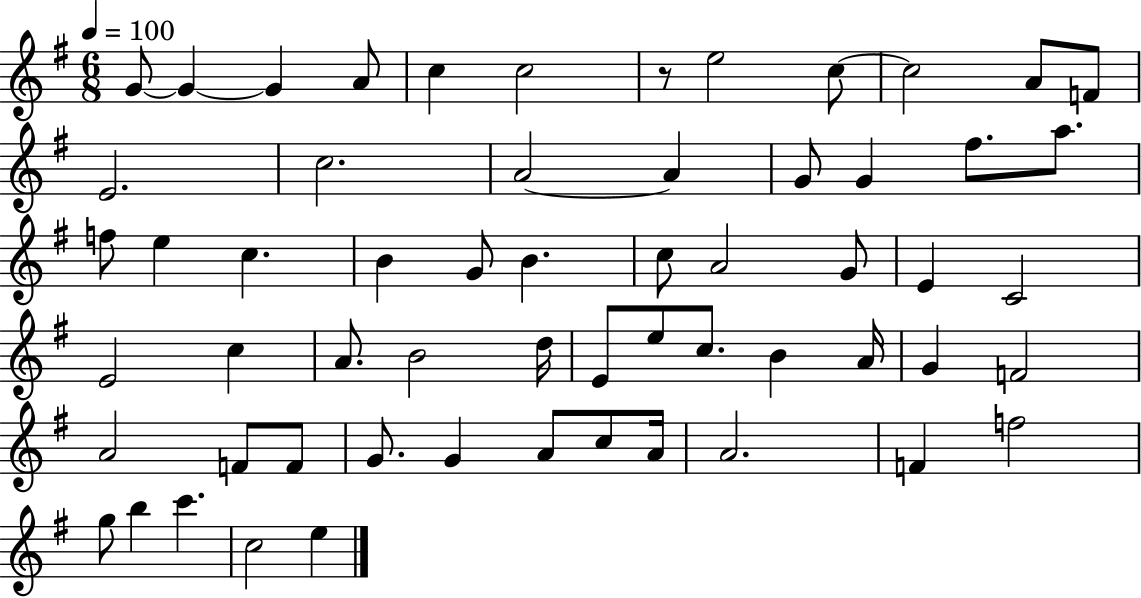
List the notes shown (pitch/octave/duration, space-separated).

G4/e G4/q G4/q A4/e C5/q C5/h R/e E5/h C5/e C5/h A4/e F4/e E4/h. C5/h. A4/h A4/q G4/e G4/q F#5/e. A5/e. F5/e E5/q C5/q. B4/q G4/e B4/q. C5/e A4/h G4/e E4/q C4/h E4/h C5/q A4/e. B4/h D5/s E4/e E5/e C5/e. B4/q A4/s G4/q F4/h A4/h F4/e F4/e G4/e. G4/q A4/e C5/e A4/s A4/h. F4/q F5/h G5/e B5/q C6/q. C5/h E5/q